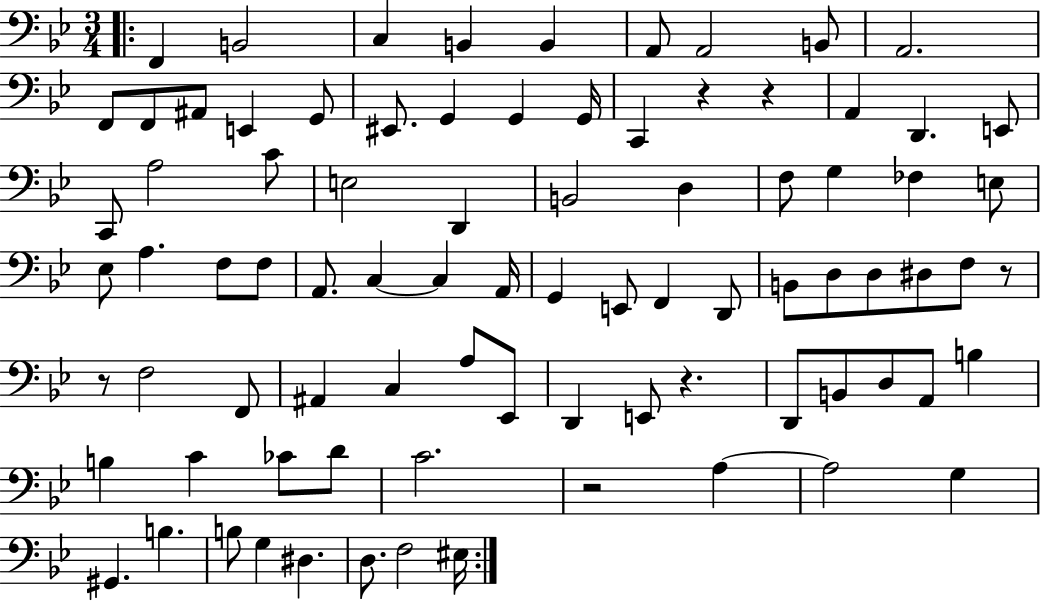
{
  \clef bass
  \numericTimeSignature
  \time 3/4
  \key bes \major
  \repeat volta 2 { \bar ".|:" f,4 b,2 | c4 b,4 b,4 | a,8 a,2 b,8 | a,2. | \break f,8 f,8 ais,8 e,4 g,8 | eis,8. g,4 g,4 g,16 | c,4 r4 r4 | a,4 d,4. e,8 | \break c,8 a2 c'8 | e2 d,4 | b,2 d4 | f8 g4 fes4 e8 | \break ees8 a4. f8 f8 | a,8. c4~ c4 a,16 | g,4 e,8 f,4 d,8 | b,8 d8 d8 dis8 f8 r8 | \break r8 f2 f,8 | ais,4 c4 a8 ees,8 | d,4 e,8 r4. | d,8 b,8 d8 a,8 b4 | \break b4 c'4 ces'8 d'8 | c'2. | r2 a4~ | a2 g4 | \break gis,4. b4. | b8 g4 dis4. | d8. f2 eis16 | }
}